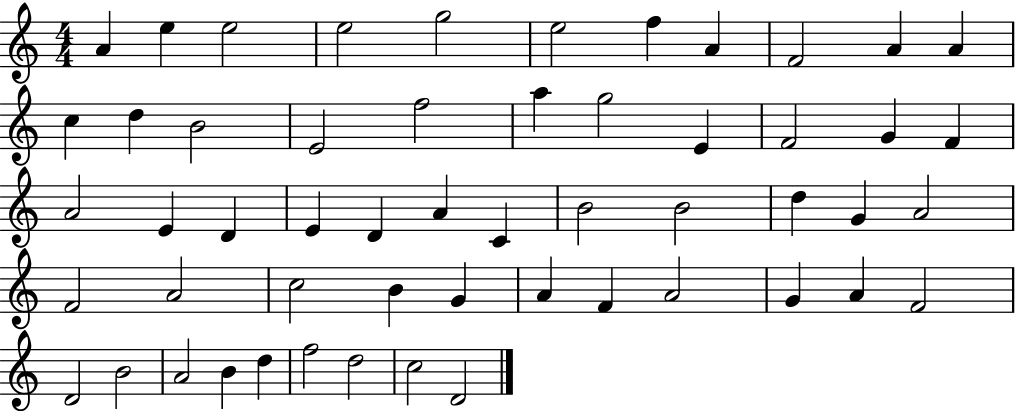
A4/q E5/q E5/h E5/h G5/h E5/h F5/q A4/q F4/h A4/q A4/q C5/q D5/q B4/h E4/h F5/h A5/q G5/h E4/q F4/h G4/q F4/q A4/h E4/q D4/q E4/q D4/q A4/q C4/q B4/h B4/h D5/q G4/q A4/h F4/h A4/h C5/h B4/q G4/q A4/q F4/q A4/h G4/q A4/q F4/h D4/h B4/h A4/h B4/q D5/q F5/h D5/h C5/h D4/h